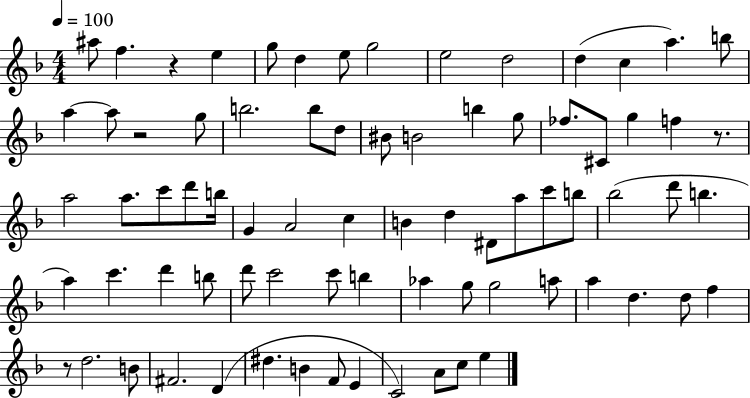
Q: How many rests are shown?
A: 4